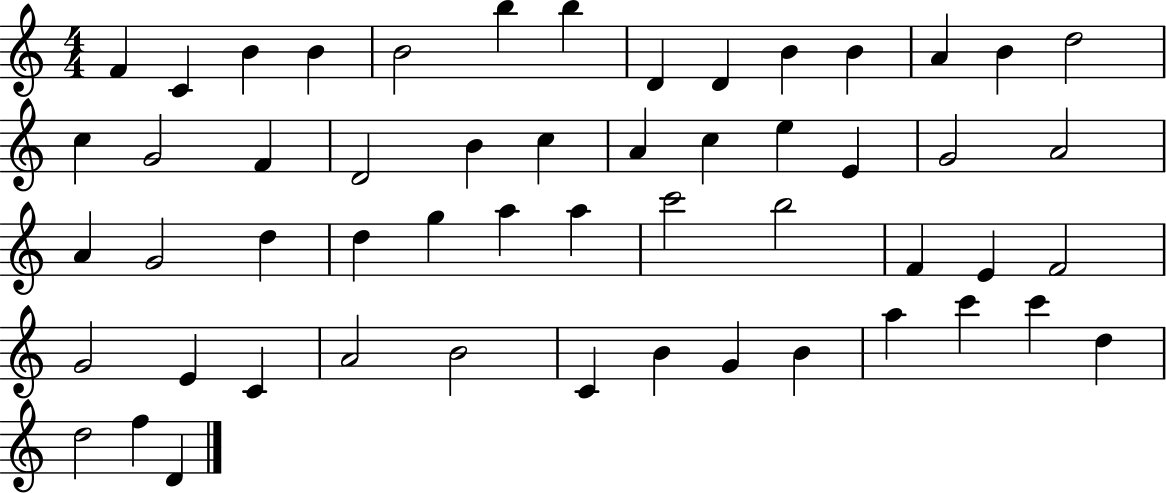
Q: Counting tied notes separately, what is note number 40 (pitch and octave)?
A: E4